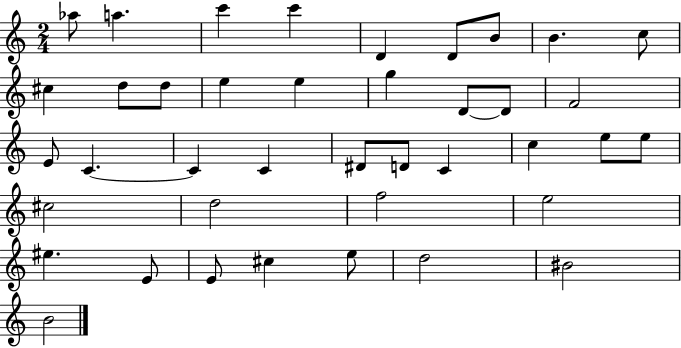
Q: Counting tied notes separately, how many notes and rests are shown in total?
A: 40